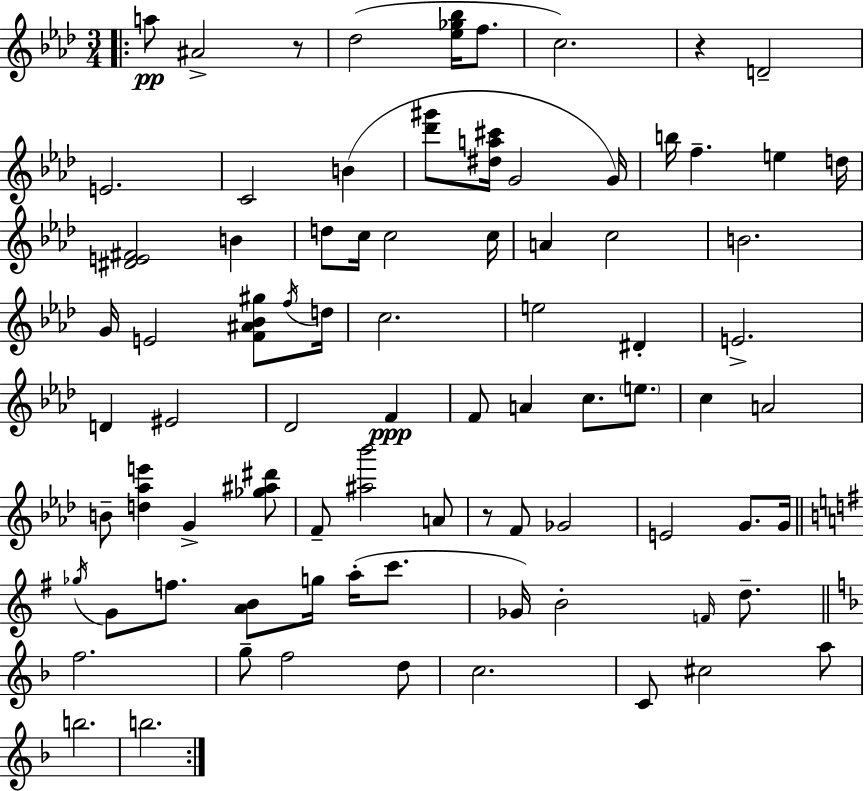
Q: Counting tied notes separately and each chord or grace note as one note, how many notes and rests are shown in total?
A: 82